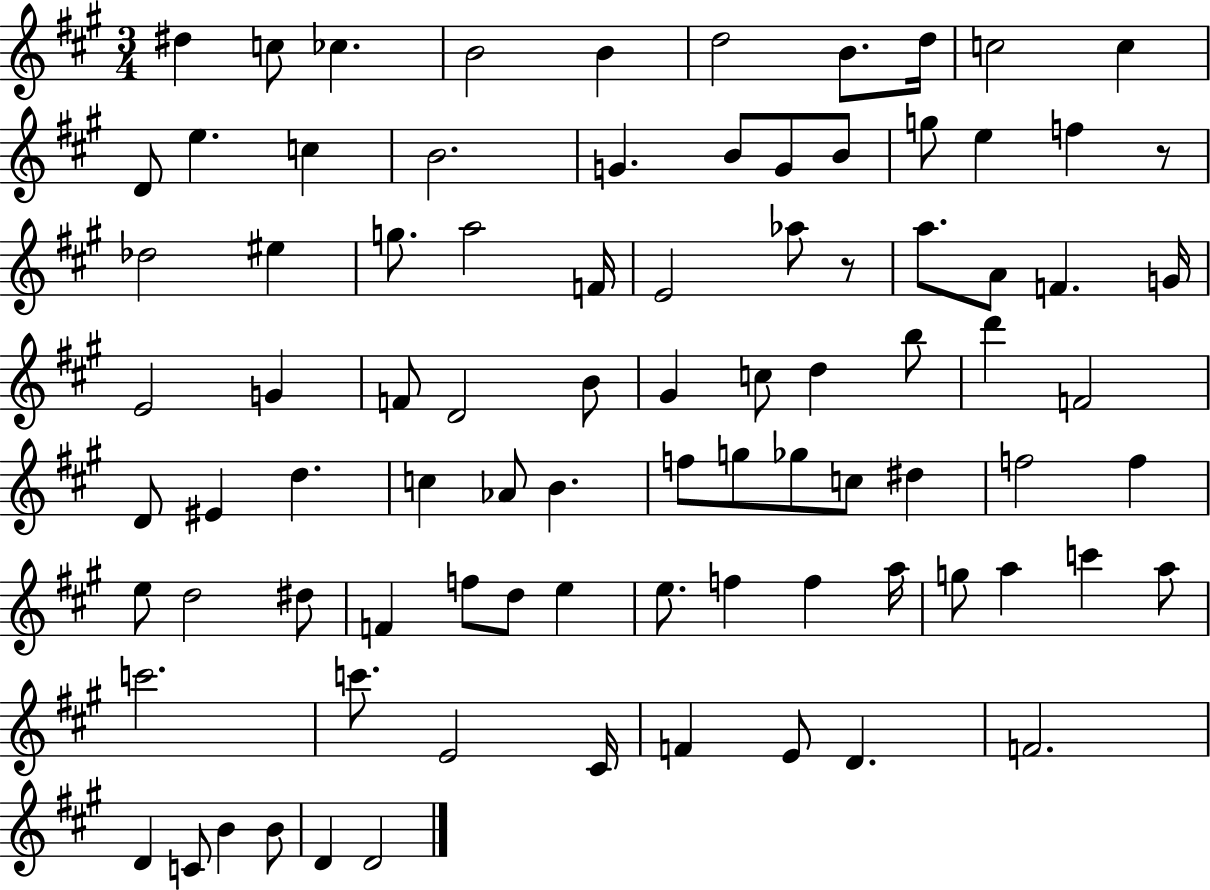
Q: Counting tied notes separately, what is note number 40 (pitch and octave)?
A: D5